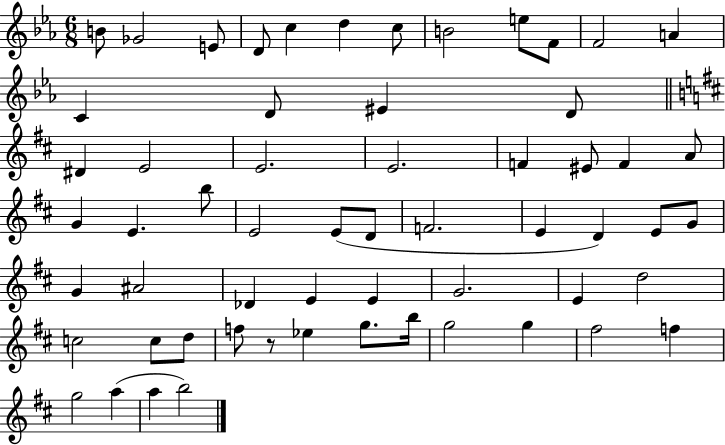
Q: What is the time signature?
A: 6/8